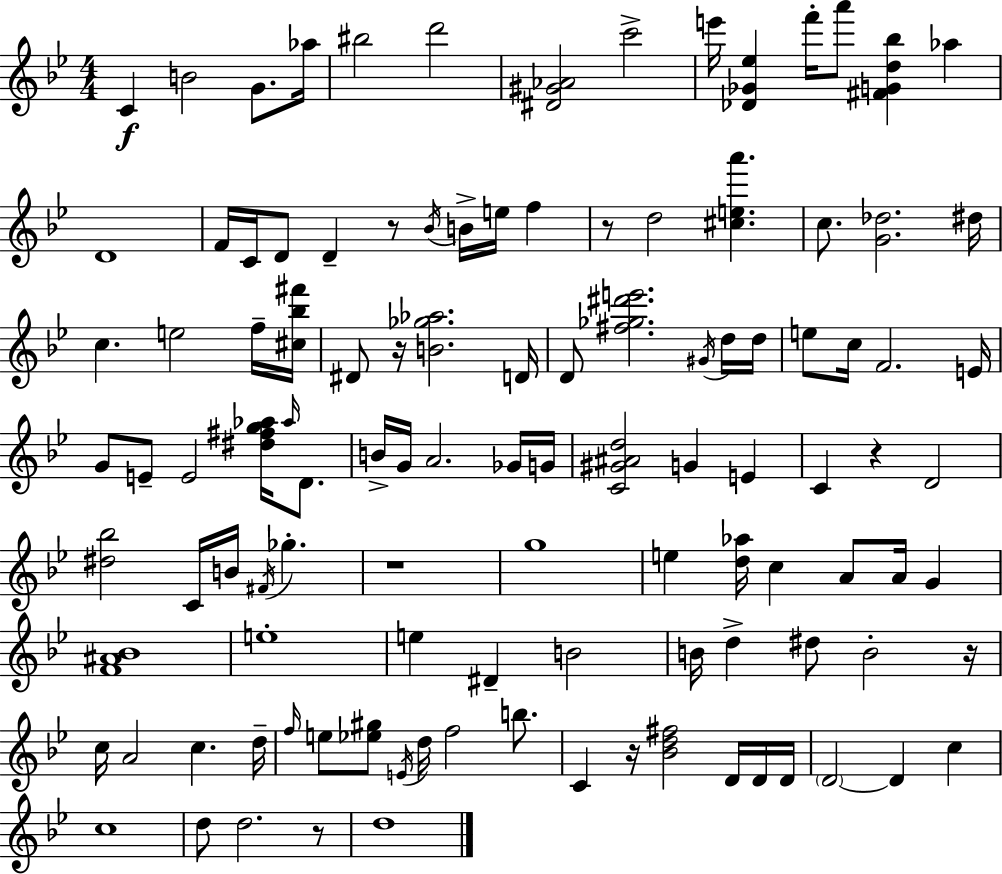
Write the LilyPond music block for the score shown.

{
  \clef treble
  \numericTimeSignature
  \time 4/4
  \key bes \major
  c'4\f b'2 g'8. aes''16 | bis''2 d'''2 | <dis' gis' aes'>2 c'''2-> | e'''16 <des' ges' ees''>4 f'''16-. a'''8 <fis' g' d'' bes''>4 aes''4 | \break d'1 | f'16 c'16 d'8 d'4-- r8 \acciaccatura { bes'16 } b'16-> e''16 f''4 | r8 d''2 <cis'' e'' a'''>4. | c''8. <g' des''>2. dis''16 | \break c''4. e''2 f''16-- <cis'' bes'' fis'''>16 | dis'8 r16 <b' ges'' aes''>2. d'16 | d'8 <fis'' ges'' dis''' e'''>2. \acciaccatura { gis'16 } d''16 d''16 | e''8 c''16 f'2. e'16 | \break g'8 e'8-- e'2 <dis'' fis'' g'' aes''>16 \grace { aes''16 } d'8. | b'16-> g'16 a'2. ges'16 g'16 | <c' gis' ais' d''>2 g'4 e'4 | c'4 r4 d'2 | \break <dis'' bes''>2 c'16 b'16 \acciaccatura { fis'16 } ges''4.-. | r1 | g''1 | e''4 <d'' aes''>16 c''4 a'8 a'16 g'4 | \break <f' ais' bes'>1 | e''1-. | e''4 dis'4-- b'2 | b'16 d''4-> dis''8 b'2-. r16 | \break c''16 a'2 c''4. d''16-- | \grace { f''16 } e''8 <ees'' gis''>8 \acciaccatura { e'16 } d''16 f''2 b''8. | c'4 r16 <bes' d'' fis''>2 d'16 d'16 d'16 | \parenthesize d'2~ d'4 c''4 | \break c''1 | d''8 d''2. r8 | d''1 | \bar "|."
}